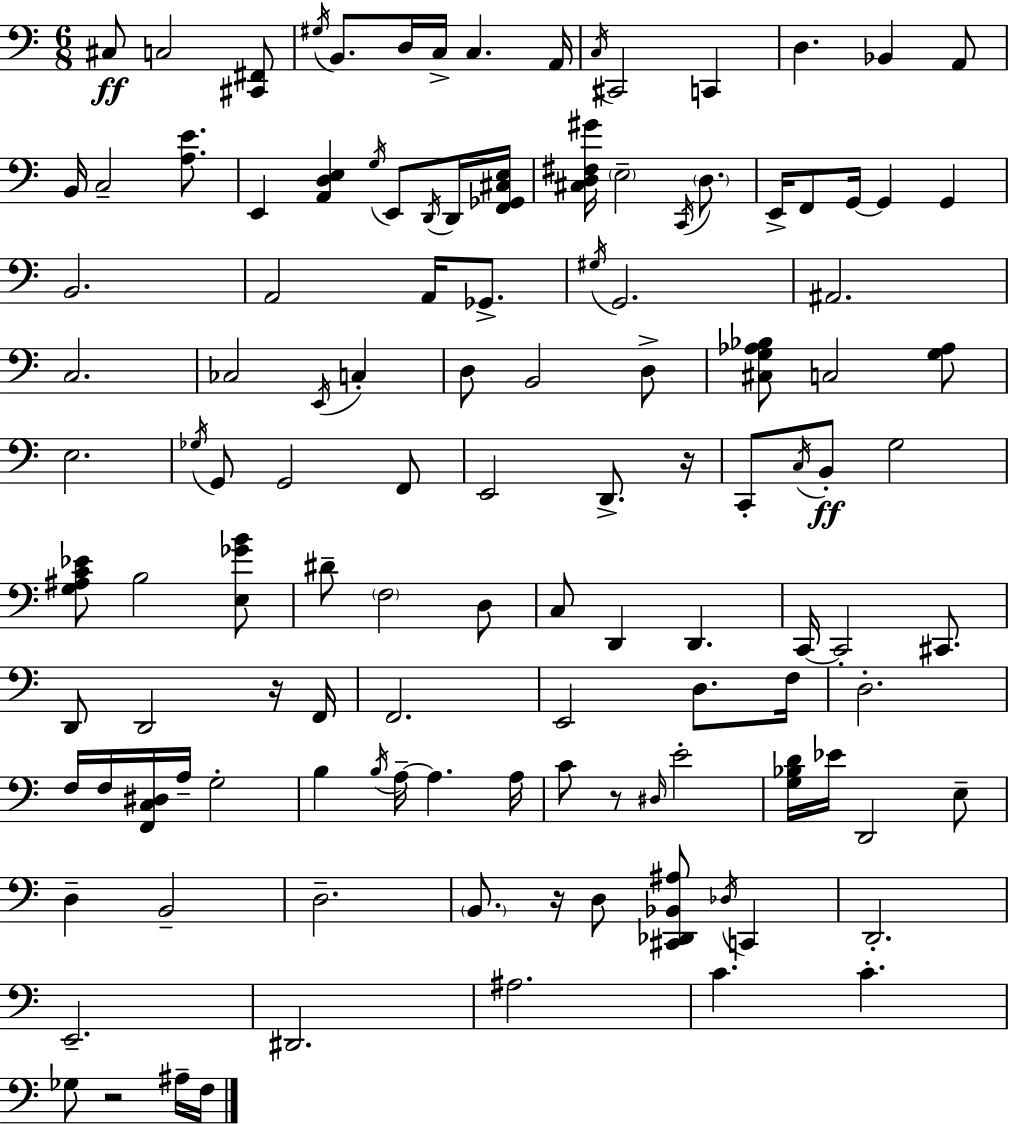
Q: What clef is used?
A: bass